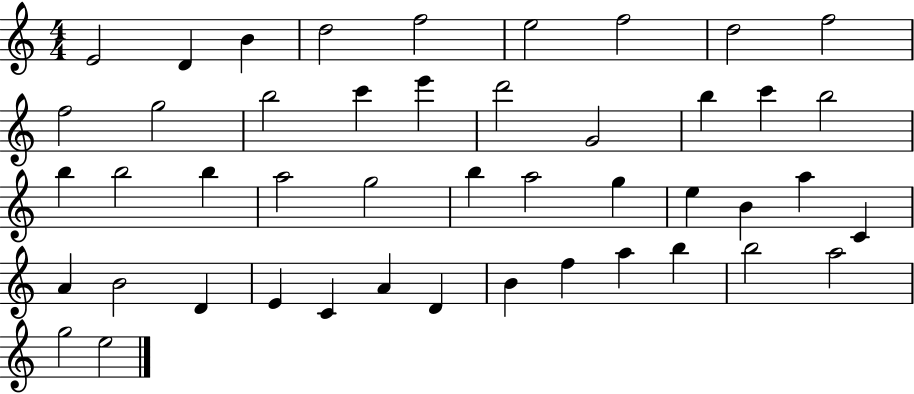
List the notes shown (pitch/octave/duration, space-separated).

E4/h D4/q B4/q D5/h F5/h E5/h F5/h D5/h F5/h F5/h G5/h B5/h C6/q E6/q D6/h G4/h B5/q C6/q B5/h B5/q B5/h B5/q A5/h G5/h B5/q A5/h G5/q E5/q B4/q A5/q C4/q A4/q B4/h D4/q E4/q C4/q A4/q D4/q B4/q F5/q A5/q B5/q B5/h A5/h G5/h E5/h